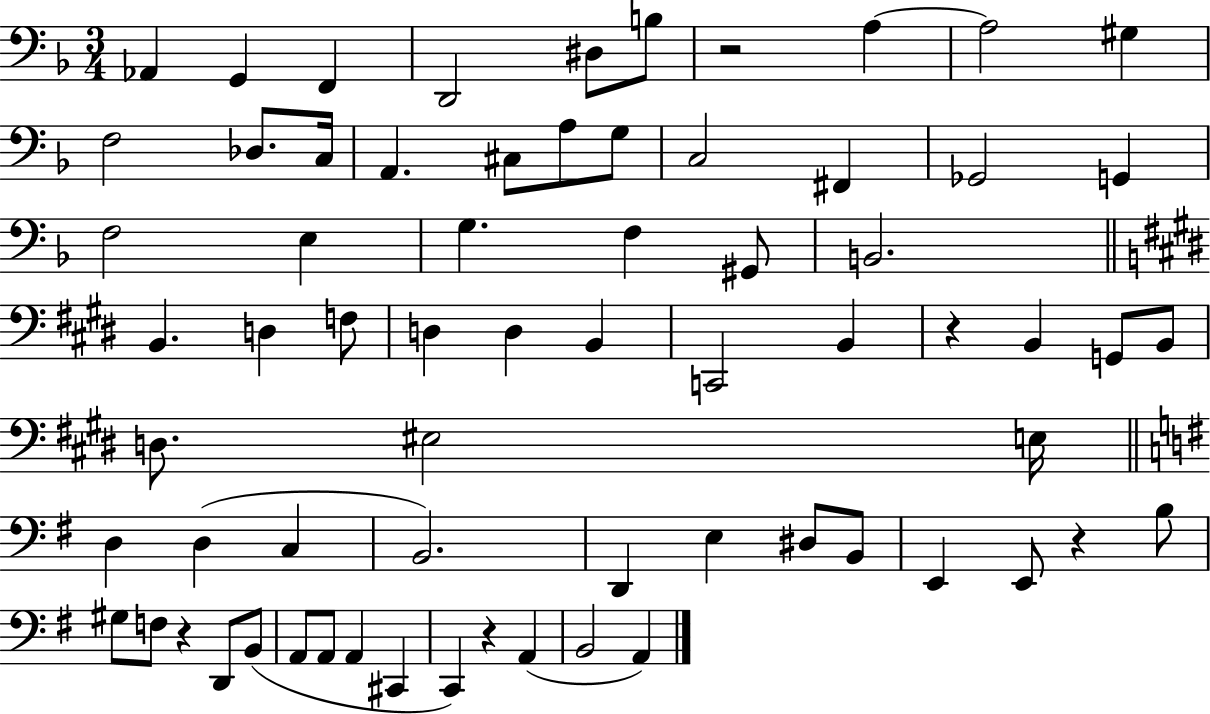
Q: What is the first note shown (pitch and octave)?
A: Ab2